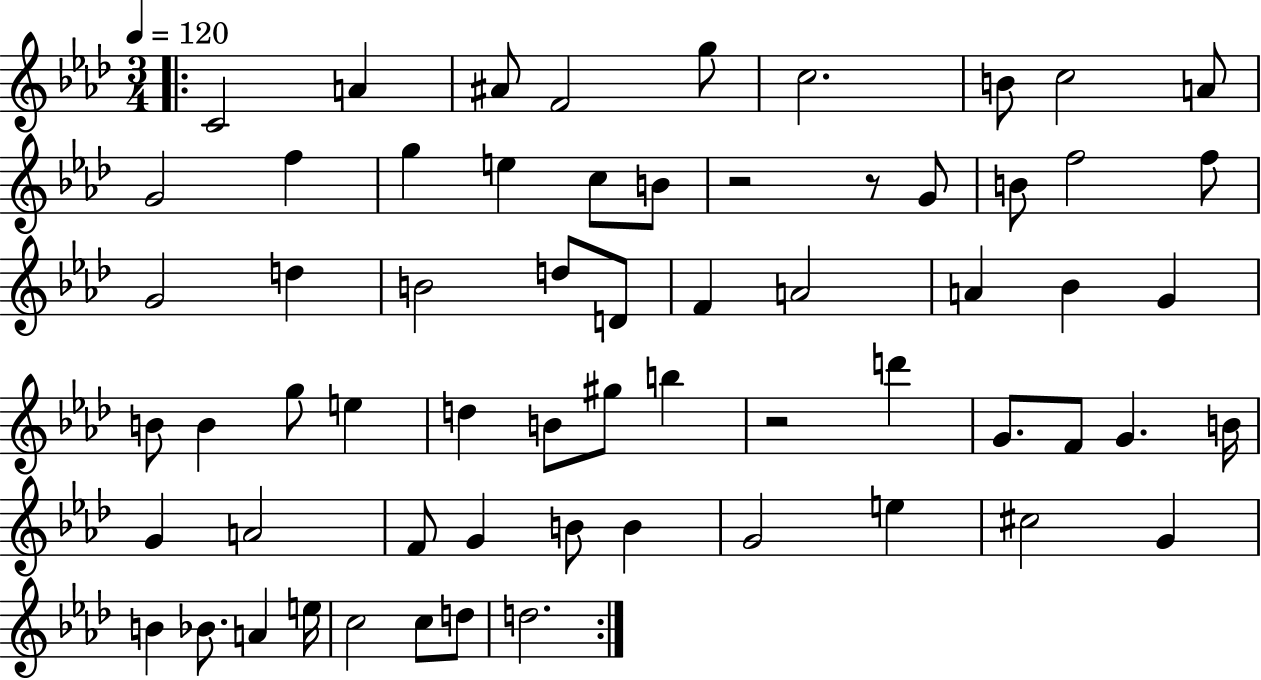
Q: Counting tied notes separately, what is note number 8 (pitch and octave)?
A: C5